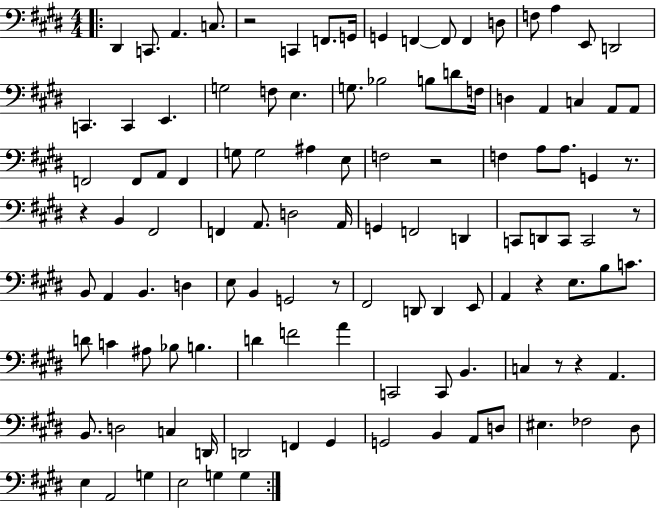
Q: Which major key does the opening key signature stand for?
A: E major